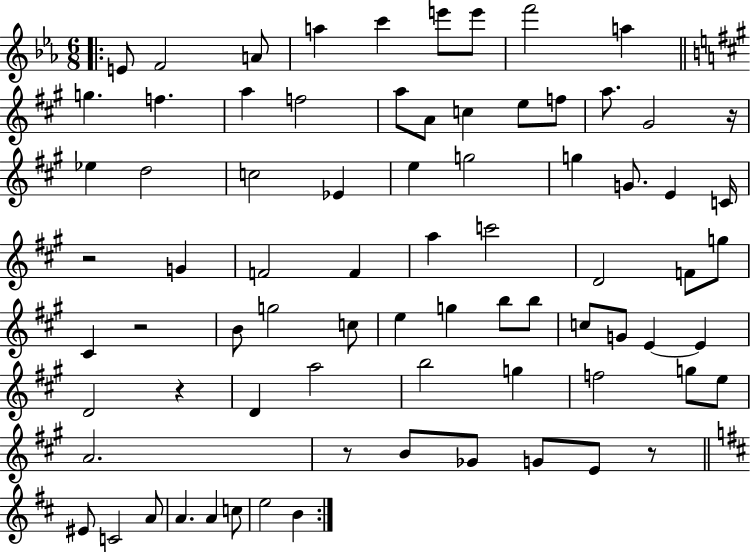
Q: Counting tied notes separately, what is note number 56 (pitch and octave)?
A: F5